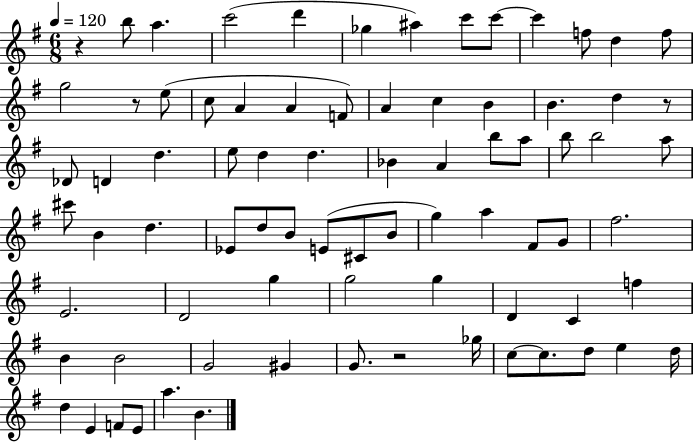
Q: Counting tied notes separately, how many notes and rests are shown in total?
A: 79